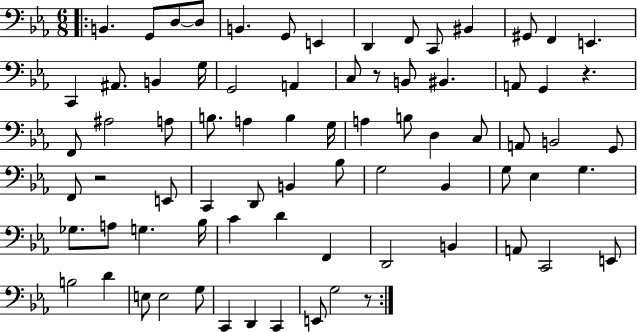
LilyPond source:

{
  \clef bass
  \numericTimeSignature
  \time 6/8
  \key ees \major
  \repeat volta 2 { \bar ".|:" b,4. g,8 d8~ d8 | b,4. g,8 e,4 | d,4 f,8 c,8 bis,4 | gis,8 f,4 e,4. | \break c,4 ais,8. b,4 g16 | g,2 a,4 | c8 r8 b,8 bis,4. | a,8 g,4 r4. | \break f,8 ais2 a8 | b8. a4 b4 g16 | a4 b8 d4 c8 | a,8 b,2 g,8 | \break f,8 r2 e,8 | c,4 d,8 b,4 bes8 | g2 bes,4 | g8 ees4 g4. | \break ges8. a8 g4. bes16 | c'4 d'4 f,4 | d,2 b,4 | a,8 c,2 e,8 | \break b2 d'4 | e8 e2 g8 | c,4 d,4 c,4 | e,8 g2 r8 | \break }
}